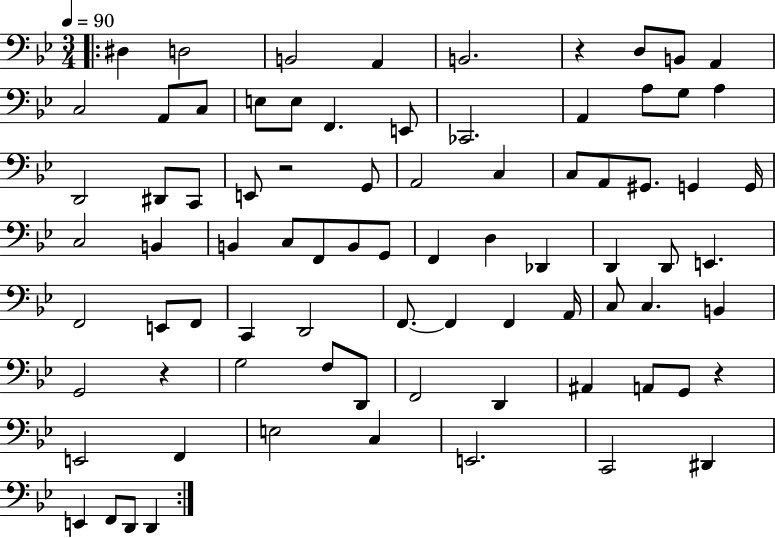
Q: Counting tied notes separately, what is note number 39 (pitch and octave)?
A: G2